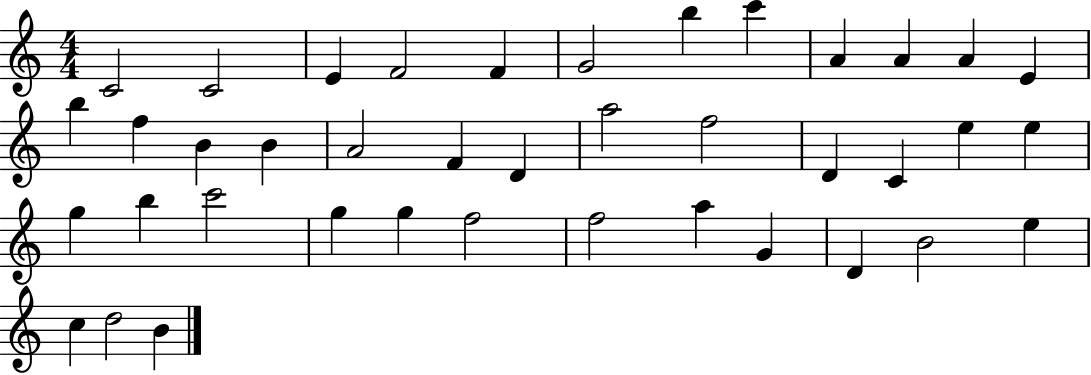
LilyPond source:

{
  \clef treble
  \numericTimeSignature
  \time 4/4
  \key c \major
  c'2 c'2 | e'4 f'2 f'4 | g'2 b''4 c'''4 | a'4 a'4 a'4 e'4 | \break b''4 f''4 b'4 b'4 | a'2 f'4 d'4 | a''2 f''2 | d'4 c'4 e''4 e''4 | \break g''4 b''4 c'''2 | g''4 g''4 f''2 | f''2 a''4 g'4 | d'4 b'2 e''4 | \break c''4 d''2 b'4 | \bar "|."
}